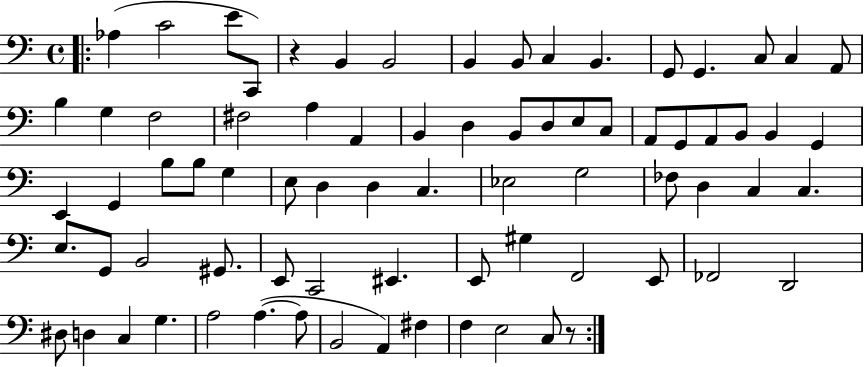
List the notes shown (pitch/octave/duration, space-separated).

Ab3/q C4/h E4/e C2/e R/q B2/q B2/h B2/q B2/e C3/q B2/q. G2/e G2/q. C3/e C3/q A2/e B3/q G3/q F3/h F#3/h A3/q A2/q B2/q D3/q B2/e D3/e E3/e C3/e A2/e G2/e A2/e B2/e B2/q G2/q E2/q G2/q B3/e B3/e G3/q E3/e D3/q D3/q C3/q. Eb3/h G3/h Fb3/e D3/q C3/q C3/q. E3/e. G2/e B2/h G#2/e. E2/e C2/h E#2/q. E2/e G#3/q F2/h E2/e Fb2/h D2/h D#3/e D3/q C3/q G3/q. A3/h A3/q. A3/e B2/h A2/q F#3/q F3/q E3/h C3/e R/e